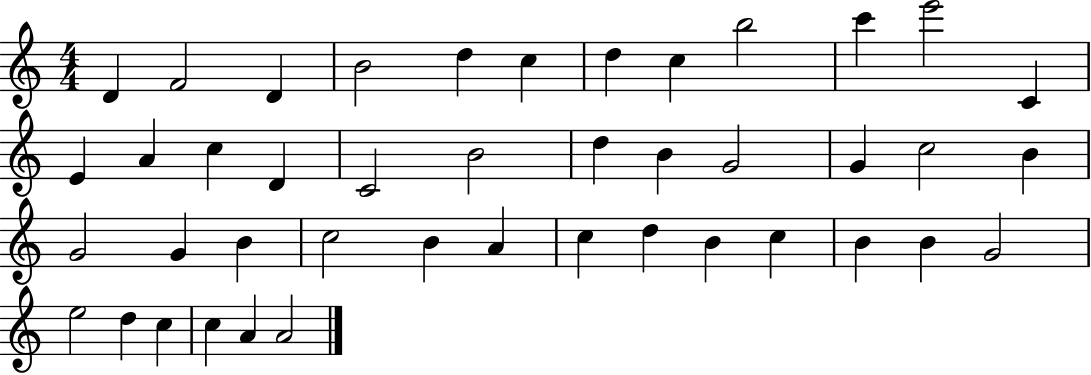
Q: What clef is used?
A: treble